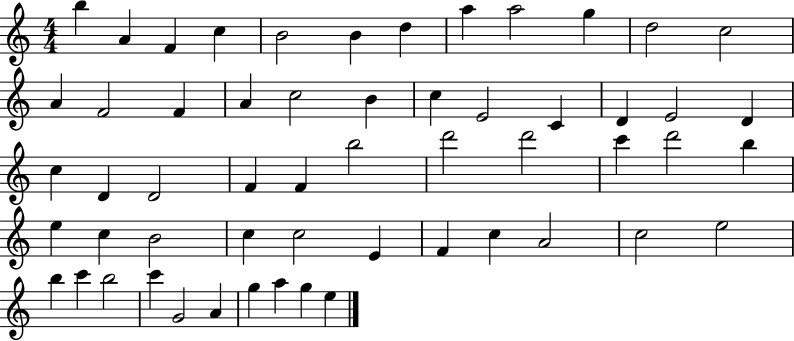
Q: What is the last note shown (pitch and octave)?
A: E5